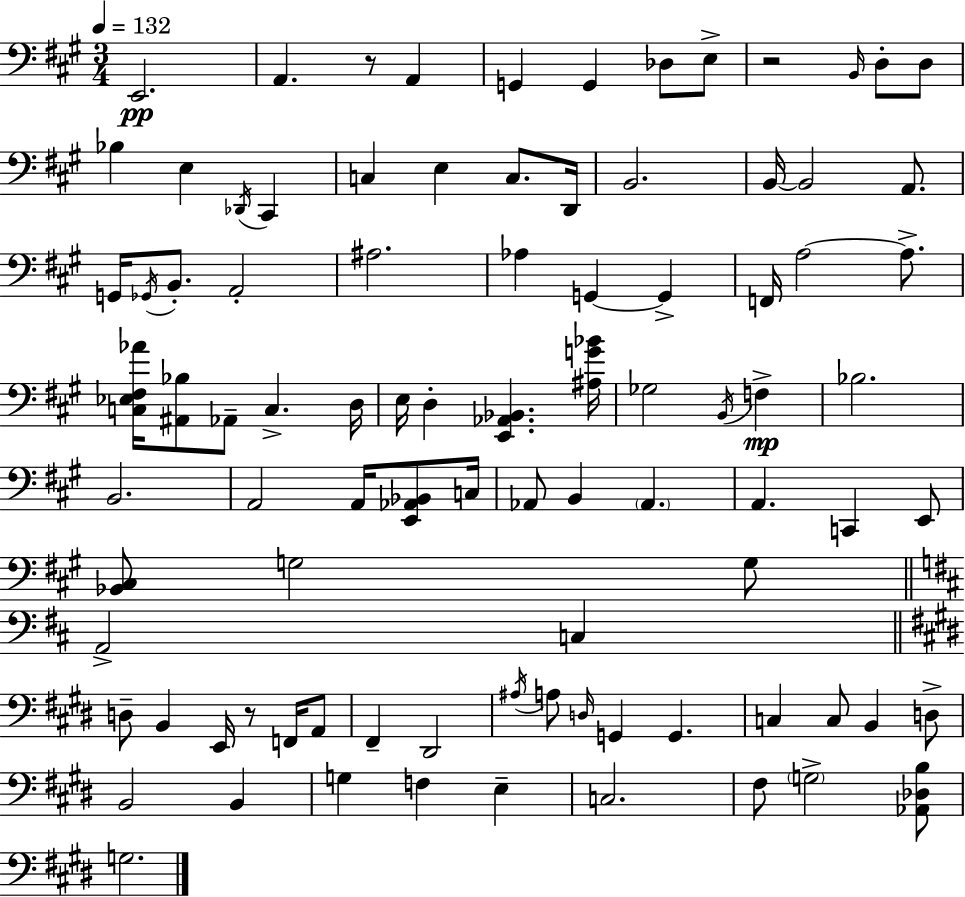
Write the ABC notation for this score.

X:1
T:
M:3/4
L:1/8
Q:1/4=132
K:A clef=bass
!pp!E,,6 | A,,3 z A,,2 | =G,,2 =G,,2 _D, !accent!E, | z4 {B,,/2} .D, D, |
_B,2 E,2 {/_D,,/2} C,,2 | =C,2 E,2 =C,3/2 D,,/2 | B,,6 | B,,/2- B,,4 A,,3/2 |
=G,,/2 {/_G,,/2} .B,,3/2 .A,,4 | ^A,6 | _A,2 =G,,2- !accent!=G,,2 | =F,,/2 A,4- !accent!A,3/2 |
[=C,_E,F,_A]/2 [^A,,_B,] !tenuto!_A,, !accent!=C,3 D,/2 | E,/2 .D,2 [E,,_A,,_B,,]3 [^A,=G_B]/2 | _G,4 {/B,,/2} !mp!!accent!=F,2 | _B,6 |
B,,6 | A,,4 A,,/2 [E,,_A,,_B,,] =C,/2 | _A,, B,,2 _A,,3 | A,,3 =C,,2 E,, |
[_B,,C,] =G,4 =G, ||
K:Bm clef=bass
!accent!A,,4 =C,2 ||
K:E clef=bass
!tenuto!=D, B,,2 E,,/2 z =F,,/2 A,, | !tenuto!F,,2 D,,4 | {/^A,/2} =A, {=D,/2} =G,,2 =G,,3 | =C,2 =C, B,,2 !accent!=D, |
B,,4 B,,2 | =G,2 =F,2 !tenuto!E,2 | =C,6 | F, !accent!=G,4 [_A,,_D,B,] |
=G,6 |]